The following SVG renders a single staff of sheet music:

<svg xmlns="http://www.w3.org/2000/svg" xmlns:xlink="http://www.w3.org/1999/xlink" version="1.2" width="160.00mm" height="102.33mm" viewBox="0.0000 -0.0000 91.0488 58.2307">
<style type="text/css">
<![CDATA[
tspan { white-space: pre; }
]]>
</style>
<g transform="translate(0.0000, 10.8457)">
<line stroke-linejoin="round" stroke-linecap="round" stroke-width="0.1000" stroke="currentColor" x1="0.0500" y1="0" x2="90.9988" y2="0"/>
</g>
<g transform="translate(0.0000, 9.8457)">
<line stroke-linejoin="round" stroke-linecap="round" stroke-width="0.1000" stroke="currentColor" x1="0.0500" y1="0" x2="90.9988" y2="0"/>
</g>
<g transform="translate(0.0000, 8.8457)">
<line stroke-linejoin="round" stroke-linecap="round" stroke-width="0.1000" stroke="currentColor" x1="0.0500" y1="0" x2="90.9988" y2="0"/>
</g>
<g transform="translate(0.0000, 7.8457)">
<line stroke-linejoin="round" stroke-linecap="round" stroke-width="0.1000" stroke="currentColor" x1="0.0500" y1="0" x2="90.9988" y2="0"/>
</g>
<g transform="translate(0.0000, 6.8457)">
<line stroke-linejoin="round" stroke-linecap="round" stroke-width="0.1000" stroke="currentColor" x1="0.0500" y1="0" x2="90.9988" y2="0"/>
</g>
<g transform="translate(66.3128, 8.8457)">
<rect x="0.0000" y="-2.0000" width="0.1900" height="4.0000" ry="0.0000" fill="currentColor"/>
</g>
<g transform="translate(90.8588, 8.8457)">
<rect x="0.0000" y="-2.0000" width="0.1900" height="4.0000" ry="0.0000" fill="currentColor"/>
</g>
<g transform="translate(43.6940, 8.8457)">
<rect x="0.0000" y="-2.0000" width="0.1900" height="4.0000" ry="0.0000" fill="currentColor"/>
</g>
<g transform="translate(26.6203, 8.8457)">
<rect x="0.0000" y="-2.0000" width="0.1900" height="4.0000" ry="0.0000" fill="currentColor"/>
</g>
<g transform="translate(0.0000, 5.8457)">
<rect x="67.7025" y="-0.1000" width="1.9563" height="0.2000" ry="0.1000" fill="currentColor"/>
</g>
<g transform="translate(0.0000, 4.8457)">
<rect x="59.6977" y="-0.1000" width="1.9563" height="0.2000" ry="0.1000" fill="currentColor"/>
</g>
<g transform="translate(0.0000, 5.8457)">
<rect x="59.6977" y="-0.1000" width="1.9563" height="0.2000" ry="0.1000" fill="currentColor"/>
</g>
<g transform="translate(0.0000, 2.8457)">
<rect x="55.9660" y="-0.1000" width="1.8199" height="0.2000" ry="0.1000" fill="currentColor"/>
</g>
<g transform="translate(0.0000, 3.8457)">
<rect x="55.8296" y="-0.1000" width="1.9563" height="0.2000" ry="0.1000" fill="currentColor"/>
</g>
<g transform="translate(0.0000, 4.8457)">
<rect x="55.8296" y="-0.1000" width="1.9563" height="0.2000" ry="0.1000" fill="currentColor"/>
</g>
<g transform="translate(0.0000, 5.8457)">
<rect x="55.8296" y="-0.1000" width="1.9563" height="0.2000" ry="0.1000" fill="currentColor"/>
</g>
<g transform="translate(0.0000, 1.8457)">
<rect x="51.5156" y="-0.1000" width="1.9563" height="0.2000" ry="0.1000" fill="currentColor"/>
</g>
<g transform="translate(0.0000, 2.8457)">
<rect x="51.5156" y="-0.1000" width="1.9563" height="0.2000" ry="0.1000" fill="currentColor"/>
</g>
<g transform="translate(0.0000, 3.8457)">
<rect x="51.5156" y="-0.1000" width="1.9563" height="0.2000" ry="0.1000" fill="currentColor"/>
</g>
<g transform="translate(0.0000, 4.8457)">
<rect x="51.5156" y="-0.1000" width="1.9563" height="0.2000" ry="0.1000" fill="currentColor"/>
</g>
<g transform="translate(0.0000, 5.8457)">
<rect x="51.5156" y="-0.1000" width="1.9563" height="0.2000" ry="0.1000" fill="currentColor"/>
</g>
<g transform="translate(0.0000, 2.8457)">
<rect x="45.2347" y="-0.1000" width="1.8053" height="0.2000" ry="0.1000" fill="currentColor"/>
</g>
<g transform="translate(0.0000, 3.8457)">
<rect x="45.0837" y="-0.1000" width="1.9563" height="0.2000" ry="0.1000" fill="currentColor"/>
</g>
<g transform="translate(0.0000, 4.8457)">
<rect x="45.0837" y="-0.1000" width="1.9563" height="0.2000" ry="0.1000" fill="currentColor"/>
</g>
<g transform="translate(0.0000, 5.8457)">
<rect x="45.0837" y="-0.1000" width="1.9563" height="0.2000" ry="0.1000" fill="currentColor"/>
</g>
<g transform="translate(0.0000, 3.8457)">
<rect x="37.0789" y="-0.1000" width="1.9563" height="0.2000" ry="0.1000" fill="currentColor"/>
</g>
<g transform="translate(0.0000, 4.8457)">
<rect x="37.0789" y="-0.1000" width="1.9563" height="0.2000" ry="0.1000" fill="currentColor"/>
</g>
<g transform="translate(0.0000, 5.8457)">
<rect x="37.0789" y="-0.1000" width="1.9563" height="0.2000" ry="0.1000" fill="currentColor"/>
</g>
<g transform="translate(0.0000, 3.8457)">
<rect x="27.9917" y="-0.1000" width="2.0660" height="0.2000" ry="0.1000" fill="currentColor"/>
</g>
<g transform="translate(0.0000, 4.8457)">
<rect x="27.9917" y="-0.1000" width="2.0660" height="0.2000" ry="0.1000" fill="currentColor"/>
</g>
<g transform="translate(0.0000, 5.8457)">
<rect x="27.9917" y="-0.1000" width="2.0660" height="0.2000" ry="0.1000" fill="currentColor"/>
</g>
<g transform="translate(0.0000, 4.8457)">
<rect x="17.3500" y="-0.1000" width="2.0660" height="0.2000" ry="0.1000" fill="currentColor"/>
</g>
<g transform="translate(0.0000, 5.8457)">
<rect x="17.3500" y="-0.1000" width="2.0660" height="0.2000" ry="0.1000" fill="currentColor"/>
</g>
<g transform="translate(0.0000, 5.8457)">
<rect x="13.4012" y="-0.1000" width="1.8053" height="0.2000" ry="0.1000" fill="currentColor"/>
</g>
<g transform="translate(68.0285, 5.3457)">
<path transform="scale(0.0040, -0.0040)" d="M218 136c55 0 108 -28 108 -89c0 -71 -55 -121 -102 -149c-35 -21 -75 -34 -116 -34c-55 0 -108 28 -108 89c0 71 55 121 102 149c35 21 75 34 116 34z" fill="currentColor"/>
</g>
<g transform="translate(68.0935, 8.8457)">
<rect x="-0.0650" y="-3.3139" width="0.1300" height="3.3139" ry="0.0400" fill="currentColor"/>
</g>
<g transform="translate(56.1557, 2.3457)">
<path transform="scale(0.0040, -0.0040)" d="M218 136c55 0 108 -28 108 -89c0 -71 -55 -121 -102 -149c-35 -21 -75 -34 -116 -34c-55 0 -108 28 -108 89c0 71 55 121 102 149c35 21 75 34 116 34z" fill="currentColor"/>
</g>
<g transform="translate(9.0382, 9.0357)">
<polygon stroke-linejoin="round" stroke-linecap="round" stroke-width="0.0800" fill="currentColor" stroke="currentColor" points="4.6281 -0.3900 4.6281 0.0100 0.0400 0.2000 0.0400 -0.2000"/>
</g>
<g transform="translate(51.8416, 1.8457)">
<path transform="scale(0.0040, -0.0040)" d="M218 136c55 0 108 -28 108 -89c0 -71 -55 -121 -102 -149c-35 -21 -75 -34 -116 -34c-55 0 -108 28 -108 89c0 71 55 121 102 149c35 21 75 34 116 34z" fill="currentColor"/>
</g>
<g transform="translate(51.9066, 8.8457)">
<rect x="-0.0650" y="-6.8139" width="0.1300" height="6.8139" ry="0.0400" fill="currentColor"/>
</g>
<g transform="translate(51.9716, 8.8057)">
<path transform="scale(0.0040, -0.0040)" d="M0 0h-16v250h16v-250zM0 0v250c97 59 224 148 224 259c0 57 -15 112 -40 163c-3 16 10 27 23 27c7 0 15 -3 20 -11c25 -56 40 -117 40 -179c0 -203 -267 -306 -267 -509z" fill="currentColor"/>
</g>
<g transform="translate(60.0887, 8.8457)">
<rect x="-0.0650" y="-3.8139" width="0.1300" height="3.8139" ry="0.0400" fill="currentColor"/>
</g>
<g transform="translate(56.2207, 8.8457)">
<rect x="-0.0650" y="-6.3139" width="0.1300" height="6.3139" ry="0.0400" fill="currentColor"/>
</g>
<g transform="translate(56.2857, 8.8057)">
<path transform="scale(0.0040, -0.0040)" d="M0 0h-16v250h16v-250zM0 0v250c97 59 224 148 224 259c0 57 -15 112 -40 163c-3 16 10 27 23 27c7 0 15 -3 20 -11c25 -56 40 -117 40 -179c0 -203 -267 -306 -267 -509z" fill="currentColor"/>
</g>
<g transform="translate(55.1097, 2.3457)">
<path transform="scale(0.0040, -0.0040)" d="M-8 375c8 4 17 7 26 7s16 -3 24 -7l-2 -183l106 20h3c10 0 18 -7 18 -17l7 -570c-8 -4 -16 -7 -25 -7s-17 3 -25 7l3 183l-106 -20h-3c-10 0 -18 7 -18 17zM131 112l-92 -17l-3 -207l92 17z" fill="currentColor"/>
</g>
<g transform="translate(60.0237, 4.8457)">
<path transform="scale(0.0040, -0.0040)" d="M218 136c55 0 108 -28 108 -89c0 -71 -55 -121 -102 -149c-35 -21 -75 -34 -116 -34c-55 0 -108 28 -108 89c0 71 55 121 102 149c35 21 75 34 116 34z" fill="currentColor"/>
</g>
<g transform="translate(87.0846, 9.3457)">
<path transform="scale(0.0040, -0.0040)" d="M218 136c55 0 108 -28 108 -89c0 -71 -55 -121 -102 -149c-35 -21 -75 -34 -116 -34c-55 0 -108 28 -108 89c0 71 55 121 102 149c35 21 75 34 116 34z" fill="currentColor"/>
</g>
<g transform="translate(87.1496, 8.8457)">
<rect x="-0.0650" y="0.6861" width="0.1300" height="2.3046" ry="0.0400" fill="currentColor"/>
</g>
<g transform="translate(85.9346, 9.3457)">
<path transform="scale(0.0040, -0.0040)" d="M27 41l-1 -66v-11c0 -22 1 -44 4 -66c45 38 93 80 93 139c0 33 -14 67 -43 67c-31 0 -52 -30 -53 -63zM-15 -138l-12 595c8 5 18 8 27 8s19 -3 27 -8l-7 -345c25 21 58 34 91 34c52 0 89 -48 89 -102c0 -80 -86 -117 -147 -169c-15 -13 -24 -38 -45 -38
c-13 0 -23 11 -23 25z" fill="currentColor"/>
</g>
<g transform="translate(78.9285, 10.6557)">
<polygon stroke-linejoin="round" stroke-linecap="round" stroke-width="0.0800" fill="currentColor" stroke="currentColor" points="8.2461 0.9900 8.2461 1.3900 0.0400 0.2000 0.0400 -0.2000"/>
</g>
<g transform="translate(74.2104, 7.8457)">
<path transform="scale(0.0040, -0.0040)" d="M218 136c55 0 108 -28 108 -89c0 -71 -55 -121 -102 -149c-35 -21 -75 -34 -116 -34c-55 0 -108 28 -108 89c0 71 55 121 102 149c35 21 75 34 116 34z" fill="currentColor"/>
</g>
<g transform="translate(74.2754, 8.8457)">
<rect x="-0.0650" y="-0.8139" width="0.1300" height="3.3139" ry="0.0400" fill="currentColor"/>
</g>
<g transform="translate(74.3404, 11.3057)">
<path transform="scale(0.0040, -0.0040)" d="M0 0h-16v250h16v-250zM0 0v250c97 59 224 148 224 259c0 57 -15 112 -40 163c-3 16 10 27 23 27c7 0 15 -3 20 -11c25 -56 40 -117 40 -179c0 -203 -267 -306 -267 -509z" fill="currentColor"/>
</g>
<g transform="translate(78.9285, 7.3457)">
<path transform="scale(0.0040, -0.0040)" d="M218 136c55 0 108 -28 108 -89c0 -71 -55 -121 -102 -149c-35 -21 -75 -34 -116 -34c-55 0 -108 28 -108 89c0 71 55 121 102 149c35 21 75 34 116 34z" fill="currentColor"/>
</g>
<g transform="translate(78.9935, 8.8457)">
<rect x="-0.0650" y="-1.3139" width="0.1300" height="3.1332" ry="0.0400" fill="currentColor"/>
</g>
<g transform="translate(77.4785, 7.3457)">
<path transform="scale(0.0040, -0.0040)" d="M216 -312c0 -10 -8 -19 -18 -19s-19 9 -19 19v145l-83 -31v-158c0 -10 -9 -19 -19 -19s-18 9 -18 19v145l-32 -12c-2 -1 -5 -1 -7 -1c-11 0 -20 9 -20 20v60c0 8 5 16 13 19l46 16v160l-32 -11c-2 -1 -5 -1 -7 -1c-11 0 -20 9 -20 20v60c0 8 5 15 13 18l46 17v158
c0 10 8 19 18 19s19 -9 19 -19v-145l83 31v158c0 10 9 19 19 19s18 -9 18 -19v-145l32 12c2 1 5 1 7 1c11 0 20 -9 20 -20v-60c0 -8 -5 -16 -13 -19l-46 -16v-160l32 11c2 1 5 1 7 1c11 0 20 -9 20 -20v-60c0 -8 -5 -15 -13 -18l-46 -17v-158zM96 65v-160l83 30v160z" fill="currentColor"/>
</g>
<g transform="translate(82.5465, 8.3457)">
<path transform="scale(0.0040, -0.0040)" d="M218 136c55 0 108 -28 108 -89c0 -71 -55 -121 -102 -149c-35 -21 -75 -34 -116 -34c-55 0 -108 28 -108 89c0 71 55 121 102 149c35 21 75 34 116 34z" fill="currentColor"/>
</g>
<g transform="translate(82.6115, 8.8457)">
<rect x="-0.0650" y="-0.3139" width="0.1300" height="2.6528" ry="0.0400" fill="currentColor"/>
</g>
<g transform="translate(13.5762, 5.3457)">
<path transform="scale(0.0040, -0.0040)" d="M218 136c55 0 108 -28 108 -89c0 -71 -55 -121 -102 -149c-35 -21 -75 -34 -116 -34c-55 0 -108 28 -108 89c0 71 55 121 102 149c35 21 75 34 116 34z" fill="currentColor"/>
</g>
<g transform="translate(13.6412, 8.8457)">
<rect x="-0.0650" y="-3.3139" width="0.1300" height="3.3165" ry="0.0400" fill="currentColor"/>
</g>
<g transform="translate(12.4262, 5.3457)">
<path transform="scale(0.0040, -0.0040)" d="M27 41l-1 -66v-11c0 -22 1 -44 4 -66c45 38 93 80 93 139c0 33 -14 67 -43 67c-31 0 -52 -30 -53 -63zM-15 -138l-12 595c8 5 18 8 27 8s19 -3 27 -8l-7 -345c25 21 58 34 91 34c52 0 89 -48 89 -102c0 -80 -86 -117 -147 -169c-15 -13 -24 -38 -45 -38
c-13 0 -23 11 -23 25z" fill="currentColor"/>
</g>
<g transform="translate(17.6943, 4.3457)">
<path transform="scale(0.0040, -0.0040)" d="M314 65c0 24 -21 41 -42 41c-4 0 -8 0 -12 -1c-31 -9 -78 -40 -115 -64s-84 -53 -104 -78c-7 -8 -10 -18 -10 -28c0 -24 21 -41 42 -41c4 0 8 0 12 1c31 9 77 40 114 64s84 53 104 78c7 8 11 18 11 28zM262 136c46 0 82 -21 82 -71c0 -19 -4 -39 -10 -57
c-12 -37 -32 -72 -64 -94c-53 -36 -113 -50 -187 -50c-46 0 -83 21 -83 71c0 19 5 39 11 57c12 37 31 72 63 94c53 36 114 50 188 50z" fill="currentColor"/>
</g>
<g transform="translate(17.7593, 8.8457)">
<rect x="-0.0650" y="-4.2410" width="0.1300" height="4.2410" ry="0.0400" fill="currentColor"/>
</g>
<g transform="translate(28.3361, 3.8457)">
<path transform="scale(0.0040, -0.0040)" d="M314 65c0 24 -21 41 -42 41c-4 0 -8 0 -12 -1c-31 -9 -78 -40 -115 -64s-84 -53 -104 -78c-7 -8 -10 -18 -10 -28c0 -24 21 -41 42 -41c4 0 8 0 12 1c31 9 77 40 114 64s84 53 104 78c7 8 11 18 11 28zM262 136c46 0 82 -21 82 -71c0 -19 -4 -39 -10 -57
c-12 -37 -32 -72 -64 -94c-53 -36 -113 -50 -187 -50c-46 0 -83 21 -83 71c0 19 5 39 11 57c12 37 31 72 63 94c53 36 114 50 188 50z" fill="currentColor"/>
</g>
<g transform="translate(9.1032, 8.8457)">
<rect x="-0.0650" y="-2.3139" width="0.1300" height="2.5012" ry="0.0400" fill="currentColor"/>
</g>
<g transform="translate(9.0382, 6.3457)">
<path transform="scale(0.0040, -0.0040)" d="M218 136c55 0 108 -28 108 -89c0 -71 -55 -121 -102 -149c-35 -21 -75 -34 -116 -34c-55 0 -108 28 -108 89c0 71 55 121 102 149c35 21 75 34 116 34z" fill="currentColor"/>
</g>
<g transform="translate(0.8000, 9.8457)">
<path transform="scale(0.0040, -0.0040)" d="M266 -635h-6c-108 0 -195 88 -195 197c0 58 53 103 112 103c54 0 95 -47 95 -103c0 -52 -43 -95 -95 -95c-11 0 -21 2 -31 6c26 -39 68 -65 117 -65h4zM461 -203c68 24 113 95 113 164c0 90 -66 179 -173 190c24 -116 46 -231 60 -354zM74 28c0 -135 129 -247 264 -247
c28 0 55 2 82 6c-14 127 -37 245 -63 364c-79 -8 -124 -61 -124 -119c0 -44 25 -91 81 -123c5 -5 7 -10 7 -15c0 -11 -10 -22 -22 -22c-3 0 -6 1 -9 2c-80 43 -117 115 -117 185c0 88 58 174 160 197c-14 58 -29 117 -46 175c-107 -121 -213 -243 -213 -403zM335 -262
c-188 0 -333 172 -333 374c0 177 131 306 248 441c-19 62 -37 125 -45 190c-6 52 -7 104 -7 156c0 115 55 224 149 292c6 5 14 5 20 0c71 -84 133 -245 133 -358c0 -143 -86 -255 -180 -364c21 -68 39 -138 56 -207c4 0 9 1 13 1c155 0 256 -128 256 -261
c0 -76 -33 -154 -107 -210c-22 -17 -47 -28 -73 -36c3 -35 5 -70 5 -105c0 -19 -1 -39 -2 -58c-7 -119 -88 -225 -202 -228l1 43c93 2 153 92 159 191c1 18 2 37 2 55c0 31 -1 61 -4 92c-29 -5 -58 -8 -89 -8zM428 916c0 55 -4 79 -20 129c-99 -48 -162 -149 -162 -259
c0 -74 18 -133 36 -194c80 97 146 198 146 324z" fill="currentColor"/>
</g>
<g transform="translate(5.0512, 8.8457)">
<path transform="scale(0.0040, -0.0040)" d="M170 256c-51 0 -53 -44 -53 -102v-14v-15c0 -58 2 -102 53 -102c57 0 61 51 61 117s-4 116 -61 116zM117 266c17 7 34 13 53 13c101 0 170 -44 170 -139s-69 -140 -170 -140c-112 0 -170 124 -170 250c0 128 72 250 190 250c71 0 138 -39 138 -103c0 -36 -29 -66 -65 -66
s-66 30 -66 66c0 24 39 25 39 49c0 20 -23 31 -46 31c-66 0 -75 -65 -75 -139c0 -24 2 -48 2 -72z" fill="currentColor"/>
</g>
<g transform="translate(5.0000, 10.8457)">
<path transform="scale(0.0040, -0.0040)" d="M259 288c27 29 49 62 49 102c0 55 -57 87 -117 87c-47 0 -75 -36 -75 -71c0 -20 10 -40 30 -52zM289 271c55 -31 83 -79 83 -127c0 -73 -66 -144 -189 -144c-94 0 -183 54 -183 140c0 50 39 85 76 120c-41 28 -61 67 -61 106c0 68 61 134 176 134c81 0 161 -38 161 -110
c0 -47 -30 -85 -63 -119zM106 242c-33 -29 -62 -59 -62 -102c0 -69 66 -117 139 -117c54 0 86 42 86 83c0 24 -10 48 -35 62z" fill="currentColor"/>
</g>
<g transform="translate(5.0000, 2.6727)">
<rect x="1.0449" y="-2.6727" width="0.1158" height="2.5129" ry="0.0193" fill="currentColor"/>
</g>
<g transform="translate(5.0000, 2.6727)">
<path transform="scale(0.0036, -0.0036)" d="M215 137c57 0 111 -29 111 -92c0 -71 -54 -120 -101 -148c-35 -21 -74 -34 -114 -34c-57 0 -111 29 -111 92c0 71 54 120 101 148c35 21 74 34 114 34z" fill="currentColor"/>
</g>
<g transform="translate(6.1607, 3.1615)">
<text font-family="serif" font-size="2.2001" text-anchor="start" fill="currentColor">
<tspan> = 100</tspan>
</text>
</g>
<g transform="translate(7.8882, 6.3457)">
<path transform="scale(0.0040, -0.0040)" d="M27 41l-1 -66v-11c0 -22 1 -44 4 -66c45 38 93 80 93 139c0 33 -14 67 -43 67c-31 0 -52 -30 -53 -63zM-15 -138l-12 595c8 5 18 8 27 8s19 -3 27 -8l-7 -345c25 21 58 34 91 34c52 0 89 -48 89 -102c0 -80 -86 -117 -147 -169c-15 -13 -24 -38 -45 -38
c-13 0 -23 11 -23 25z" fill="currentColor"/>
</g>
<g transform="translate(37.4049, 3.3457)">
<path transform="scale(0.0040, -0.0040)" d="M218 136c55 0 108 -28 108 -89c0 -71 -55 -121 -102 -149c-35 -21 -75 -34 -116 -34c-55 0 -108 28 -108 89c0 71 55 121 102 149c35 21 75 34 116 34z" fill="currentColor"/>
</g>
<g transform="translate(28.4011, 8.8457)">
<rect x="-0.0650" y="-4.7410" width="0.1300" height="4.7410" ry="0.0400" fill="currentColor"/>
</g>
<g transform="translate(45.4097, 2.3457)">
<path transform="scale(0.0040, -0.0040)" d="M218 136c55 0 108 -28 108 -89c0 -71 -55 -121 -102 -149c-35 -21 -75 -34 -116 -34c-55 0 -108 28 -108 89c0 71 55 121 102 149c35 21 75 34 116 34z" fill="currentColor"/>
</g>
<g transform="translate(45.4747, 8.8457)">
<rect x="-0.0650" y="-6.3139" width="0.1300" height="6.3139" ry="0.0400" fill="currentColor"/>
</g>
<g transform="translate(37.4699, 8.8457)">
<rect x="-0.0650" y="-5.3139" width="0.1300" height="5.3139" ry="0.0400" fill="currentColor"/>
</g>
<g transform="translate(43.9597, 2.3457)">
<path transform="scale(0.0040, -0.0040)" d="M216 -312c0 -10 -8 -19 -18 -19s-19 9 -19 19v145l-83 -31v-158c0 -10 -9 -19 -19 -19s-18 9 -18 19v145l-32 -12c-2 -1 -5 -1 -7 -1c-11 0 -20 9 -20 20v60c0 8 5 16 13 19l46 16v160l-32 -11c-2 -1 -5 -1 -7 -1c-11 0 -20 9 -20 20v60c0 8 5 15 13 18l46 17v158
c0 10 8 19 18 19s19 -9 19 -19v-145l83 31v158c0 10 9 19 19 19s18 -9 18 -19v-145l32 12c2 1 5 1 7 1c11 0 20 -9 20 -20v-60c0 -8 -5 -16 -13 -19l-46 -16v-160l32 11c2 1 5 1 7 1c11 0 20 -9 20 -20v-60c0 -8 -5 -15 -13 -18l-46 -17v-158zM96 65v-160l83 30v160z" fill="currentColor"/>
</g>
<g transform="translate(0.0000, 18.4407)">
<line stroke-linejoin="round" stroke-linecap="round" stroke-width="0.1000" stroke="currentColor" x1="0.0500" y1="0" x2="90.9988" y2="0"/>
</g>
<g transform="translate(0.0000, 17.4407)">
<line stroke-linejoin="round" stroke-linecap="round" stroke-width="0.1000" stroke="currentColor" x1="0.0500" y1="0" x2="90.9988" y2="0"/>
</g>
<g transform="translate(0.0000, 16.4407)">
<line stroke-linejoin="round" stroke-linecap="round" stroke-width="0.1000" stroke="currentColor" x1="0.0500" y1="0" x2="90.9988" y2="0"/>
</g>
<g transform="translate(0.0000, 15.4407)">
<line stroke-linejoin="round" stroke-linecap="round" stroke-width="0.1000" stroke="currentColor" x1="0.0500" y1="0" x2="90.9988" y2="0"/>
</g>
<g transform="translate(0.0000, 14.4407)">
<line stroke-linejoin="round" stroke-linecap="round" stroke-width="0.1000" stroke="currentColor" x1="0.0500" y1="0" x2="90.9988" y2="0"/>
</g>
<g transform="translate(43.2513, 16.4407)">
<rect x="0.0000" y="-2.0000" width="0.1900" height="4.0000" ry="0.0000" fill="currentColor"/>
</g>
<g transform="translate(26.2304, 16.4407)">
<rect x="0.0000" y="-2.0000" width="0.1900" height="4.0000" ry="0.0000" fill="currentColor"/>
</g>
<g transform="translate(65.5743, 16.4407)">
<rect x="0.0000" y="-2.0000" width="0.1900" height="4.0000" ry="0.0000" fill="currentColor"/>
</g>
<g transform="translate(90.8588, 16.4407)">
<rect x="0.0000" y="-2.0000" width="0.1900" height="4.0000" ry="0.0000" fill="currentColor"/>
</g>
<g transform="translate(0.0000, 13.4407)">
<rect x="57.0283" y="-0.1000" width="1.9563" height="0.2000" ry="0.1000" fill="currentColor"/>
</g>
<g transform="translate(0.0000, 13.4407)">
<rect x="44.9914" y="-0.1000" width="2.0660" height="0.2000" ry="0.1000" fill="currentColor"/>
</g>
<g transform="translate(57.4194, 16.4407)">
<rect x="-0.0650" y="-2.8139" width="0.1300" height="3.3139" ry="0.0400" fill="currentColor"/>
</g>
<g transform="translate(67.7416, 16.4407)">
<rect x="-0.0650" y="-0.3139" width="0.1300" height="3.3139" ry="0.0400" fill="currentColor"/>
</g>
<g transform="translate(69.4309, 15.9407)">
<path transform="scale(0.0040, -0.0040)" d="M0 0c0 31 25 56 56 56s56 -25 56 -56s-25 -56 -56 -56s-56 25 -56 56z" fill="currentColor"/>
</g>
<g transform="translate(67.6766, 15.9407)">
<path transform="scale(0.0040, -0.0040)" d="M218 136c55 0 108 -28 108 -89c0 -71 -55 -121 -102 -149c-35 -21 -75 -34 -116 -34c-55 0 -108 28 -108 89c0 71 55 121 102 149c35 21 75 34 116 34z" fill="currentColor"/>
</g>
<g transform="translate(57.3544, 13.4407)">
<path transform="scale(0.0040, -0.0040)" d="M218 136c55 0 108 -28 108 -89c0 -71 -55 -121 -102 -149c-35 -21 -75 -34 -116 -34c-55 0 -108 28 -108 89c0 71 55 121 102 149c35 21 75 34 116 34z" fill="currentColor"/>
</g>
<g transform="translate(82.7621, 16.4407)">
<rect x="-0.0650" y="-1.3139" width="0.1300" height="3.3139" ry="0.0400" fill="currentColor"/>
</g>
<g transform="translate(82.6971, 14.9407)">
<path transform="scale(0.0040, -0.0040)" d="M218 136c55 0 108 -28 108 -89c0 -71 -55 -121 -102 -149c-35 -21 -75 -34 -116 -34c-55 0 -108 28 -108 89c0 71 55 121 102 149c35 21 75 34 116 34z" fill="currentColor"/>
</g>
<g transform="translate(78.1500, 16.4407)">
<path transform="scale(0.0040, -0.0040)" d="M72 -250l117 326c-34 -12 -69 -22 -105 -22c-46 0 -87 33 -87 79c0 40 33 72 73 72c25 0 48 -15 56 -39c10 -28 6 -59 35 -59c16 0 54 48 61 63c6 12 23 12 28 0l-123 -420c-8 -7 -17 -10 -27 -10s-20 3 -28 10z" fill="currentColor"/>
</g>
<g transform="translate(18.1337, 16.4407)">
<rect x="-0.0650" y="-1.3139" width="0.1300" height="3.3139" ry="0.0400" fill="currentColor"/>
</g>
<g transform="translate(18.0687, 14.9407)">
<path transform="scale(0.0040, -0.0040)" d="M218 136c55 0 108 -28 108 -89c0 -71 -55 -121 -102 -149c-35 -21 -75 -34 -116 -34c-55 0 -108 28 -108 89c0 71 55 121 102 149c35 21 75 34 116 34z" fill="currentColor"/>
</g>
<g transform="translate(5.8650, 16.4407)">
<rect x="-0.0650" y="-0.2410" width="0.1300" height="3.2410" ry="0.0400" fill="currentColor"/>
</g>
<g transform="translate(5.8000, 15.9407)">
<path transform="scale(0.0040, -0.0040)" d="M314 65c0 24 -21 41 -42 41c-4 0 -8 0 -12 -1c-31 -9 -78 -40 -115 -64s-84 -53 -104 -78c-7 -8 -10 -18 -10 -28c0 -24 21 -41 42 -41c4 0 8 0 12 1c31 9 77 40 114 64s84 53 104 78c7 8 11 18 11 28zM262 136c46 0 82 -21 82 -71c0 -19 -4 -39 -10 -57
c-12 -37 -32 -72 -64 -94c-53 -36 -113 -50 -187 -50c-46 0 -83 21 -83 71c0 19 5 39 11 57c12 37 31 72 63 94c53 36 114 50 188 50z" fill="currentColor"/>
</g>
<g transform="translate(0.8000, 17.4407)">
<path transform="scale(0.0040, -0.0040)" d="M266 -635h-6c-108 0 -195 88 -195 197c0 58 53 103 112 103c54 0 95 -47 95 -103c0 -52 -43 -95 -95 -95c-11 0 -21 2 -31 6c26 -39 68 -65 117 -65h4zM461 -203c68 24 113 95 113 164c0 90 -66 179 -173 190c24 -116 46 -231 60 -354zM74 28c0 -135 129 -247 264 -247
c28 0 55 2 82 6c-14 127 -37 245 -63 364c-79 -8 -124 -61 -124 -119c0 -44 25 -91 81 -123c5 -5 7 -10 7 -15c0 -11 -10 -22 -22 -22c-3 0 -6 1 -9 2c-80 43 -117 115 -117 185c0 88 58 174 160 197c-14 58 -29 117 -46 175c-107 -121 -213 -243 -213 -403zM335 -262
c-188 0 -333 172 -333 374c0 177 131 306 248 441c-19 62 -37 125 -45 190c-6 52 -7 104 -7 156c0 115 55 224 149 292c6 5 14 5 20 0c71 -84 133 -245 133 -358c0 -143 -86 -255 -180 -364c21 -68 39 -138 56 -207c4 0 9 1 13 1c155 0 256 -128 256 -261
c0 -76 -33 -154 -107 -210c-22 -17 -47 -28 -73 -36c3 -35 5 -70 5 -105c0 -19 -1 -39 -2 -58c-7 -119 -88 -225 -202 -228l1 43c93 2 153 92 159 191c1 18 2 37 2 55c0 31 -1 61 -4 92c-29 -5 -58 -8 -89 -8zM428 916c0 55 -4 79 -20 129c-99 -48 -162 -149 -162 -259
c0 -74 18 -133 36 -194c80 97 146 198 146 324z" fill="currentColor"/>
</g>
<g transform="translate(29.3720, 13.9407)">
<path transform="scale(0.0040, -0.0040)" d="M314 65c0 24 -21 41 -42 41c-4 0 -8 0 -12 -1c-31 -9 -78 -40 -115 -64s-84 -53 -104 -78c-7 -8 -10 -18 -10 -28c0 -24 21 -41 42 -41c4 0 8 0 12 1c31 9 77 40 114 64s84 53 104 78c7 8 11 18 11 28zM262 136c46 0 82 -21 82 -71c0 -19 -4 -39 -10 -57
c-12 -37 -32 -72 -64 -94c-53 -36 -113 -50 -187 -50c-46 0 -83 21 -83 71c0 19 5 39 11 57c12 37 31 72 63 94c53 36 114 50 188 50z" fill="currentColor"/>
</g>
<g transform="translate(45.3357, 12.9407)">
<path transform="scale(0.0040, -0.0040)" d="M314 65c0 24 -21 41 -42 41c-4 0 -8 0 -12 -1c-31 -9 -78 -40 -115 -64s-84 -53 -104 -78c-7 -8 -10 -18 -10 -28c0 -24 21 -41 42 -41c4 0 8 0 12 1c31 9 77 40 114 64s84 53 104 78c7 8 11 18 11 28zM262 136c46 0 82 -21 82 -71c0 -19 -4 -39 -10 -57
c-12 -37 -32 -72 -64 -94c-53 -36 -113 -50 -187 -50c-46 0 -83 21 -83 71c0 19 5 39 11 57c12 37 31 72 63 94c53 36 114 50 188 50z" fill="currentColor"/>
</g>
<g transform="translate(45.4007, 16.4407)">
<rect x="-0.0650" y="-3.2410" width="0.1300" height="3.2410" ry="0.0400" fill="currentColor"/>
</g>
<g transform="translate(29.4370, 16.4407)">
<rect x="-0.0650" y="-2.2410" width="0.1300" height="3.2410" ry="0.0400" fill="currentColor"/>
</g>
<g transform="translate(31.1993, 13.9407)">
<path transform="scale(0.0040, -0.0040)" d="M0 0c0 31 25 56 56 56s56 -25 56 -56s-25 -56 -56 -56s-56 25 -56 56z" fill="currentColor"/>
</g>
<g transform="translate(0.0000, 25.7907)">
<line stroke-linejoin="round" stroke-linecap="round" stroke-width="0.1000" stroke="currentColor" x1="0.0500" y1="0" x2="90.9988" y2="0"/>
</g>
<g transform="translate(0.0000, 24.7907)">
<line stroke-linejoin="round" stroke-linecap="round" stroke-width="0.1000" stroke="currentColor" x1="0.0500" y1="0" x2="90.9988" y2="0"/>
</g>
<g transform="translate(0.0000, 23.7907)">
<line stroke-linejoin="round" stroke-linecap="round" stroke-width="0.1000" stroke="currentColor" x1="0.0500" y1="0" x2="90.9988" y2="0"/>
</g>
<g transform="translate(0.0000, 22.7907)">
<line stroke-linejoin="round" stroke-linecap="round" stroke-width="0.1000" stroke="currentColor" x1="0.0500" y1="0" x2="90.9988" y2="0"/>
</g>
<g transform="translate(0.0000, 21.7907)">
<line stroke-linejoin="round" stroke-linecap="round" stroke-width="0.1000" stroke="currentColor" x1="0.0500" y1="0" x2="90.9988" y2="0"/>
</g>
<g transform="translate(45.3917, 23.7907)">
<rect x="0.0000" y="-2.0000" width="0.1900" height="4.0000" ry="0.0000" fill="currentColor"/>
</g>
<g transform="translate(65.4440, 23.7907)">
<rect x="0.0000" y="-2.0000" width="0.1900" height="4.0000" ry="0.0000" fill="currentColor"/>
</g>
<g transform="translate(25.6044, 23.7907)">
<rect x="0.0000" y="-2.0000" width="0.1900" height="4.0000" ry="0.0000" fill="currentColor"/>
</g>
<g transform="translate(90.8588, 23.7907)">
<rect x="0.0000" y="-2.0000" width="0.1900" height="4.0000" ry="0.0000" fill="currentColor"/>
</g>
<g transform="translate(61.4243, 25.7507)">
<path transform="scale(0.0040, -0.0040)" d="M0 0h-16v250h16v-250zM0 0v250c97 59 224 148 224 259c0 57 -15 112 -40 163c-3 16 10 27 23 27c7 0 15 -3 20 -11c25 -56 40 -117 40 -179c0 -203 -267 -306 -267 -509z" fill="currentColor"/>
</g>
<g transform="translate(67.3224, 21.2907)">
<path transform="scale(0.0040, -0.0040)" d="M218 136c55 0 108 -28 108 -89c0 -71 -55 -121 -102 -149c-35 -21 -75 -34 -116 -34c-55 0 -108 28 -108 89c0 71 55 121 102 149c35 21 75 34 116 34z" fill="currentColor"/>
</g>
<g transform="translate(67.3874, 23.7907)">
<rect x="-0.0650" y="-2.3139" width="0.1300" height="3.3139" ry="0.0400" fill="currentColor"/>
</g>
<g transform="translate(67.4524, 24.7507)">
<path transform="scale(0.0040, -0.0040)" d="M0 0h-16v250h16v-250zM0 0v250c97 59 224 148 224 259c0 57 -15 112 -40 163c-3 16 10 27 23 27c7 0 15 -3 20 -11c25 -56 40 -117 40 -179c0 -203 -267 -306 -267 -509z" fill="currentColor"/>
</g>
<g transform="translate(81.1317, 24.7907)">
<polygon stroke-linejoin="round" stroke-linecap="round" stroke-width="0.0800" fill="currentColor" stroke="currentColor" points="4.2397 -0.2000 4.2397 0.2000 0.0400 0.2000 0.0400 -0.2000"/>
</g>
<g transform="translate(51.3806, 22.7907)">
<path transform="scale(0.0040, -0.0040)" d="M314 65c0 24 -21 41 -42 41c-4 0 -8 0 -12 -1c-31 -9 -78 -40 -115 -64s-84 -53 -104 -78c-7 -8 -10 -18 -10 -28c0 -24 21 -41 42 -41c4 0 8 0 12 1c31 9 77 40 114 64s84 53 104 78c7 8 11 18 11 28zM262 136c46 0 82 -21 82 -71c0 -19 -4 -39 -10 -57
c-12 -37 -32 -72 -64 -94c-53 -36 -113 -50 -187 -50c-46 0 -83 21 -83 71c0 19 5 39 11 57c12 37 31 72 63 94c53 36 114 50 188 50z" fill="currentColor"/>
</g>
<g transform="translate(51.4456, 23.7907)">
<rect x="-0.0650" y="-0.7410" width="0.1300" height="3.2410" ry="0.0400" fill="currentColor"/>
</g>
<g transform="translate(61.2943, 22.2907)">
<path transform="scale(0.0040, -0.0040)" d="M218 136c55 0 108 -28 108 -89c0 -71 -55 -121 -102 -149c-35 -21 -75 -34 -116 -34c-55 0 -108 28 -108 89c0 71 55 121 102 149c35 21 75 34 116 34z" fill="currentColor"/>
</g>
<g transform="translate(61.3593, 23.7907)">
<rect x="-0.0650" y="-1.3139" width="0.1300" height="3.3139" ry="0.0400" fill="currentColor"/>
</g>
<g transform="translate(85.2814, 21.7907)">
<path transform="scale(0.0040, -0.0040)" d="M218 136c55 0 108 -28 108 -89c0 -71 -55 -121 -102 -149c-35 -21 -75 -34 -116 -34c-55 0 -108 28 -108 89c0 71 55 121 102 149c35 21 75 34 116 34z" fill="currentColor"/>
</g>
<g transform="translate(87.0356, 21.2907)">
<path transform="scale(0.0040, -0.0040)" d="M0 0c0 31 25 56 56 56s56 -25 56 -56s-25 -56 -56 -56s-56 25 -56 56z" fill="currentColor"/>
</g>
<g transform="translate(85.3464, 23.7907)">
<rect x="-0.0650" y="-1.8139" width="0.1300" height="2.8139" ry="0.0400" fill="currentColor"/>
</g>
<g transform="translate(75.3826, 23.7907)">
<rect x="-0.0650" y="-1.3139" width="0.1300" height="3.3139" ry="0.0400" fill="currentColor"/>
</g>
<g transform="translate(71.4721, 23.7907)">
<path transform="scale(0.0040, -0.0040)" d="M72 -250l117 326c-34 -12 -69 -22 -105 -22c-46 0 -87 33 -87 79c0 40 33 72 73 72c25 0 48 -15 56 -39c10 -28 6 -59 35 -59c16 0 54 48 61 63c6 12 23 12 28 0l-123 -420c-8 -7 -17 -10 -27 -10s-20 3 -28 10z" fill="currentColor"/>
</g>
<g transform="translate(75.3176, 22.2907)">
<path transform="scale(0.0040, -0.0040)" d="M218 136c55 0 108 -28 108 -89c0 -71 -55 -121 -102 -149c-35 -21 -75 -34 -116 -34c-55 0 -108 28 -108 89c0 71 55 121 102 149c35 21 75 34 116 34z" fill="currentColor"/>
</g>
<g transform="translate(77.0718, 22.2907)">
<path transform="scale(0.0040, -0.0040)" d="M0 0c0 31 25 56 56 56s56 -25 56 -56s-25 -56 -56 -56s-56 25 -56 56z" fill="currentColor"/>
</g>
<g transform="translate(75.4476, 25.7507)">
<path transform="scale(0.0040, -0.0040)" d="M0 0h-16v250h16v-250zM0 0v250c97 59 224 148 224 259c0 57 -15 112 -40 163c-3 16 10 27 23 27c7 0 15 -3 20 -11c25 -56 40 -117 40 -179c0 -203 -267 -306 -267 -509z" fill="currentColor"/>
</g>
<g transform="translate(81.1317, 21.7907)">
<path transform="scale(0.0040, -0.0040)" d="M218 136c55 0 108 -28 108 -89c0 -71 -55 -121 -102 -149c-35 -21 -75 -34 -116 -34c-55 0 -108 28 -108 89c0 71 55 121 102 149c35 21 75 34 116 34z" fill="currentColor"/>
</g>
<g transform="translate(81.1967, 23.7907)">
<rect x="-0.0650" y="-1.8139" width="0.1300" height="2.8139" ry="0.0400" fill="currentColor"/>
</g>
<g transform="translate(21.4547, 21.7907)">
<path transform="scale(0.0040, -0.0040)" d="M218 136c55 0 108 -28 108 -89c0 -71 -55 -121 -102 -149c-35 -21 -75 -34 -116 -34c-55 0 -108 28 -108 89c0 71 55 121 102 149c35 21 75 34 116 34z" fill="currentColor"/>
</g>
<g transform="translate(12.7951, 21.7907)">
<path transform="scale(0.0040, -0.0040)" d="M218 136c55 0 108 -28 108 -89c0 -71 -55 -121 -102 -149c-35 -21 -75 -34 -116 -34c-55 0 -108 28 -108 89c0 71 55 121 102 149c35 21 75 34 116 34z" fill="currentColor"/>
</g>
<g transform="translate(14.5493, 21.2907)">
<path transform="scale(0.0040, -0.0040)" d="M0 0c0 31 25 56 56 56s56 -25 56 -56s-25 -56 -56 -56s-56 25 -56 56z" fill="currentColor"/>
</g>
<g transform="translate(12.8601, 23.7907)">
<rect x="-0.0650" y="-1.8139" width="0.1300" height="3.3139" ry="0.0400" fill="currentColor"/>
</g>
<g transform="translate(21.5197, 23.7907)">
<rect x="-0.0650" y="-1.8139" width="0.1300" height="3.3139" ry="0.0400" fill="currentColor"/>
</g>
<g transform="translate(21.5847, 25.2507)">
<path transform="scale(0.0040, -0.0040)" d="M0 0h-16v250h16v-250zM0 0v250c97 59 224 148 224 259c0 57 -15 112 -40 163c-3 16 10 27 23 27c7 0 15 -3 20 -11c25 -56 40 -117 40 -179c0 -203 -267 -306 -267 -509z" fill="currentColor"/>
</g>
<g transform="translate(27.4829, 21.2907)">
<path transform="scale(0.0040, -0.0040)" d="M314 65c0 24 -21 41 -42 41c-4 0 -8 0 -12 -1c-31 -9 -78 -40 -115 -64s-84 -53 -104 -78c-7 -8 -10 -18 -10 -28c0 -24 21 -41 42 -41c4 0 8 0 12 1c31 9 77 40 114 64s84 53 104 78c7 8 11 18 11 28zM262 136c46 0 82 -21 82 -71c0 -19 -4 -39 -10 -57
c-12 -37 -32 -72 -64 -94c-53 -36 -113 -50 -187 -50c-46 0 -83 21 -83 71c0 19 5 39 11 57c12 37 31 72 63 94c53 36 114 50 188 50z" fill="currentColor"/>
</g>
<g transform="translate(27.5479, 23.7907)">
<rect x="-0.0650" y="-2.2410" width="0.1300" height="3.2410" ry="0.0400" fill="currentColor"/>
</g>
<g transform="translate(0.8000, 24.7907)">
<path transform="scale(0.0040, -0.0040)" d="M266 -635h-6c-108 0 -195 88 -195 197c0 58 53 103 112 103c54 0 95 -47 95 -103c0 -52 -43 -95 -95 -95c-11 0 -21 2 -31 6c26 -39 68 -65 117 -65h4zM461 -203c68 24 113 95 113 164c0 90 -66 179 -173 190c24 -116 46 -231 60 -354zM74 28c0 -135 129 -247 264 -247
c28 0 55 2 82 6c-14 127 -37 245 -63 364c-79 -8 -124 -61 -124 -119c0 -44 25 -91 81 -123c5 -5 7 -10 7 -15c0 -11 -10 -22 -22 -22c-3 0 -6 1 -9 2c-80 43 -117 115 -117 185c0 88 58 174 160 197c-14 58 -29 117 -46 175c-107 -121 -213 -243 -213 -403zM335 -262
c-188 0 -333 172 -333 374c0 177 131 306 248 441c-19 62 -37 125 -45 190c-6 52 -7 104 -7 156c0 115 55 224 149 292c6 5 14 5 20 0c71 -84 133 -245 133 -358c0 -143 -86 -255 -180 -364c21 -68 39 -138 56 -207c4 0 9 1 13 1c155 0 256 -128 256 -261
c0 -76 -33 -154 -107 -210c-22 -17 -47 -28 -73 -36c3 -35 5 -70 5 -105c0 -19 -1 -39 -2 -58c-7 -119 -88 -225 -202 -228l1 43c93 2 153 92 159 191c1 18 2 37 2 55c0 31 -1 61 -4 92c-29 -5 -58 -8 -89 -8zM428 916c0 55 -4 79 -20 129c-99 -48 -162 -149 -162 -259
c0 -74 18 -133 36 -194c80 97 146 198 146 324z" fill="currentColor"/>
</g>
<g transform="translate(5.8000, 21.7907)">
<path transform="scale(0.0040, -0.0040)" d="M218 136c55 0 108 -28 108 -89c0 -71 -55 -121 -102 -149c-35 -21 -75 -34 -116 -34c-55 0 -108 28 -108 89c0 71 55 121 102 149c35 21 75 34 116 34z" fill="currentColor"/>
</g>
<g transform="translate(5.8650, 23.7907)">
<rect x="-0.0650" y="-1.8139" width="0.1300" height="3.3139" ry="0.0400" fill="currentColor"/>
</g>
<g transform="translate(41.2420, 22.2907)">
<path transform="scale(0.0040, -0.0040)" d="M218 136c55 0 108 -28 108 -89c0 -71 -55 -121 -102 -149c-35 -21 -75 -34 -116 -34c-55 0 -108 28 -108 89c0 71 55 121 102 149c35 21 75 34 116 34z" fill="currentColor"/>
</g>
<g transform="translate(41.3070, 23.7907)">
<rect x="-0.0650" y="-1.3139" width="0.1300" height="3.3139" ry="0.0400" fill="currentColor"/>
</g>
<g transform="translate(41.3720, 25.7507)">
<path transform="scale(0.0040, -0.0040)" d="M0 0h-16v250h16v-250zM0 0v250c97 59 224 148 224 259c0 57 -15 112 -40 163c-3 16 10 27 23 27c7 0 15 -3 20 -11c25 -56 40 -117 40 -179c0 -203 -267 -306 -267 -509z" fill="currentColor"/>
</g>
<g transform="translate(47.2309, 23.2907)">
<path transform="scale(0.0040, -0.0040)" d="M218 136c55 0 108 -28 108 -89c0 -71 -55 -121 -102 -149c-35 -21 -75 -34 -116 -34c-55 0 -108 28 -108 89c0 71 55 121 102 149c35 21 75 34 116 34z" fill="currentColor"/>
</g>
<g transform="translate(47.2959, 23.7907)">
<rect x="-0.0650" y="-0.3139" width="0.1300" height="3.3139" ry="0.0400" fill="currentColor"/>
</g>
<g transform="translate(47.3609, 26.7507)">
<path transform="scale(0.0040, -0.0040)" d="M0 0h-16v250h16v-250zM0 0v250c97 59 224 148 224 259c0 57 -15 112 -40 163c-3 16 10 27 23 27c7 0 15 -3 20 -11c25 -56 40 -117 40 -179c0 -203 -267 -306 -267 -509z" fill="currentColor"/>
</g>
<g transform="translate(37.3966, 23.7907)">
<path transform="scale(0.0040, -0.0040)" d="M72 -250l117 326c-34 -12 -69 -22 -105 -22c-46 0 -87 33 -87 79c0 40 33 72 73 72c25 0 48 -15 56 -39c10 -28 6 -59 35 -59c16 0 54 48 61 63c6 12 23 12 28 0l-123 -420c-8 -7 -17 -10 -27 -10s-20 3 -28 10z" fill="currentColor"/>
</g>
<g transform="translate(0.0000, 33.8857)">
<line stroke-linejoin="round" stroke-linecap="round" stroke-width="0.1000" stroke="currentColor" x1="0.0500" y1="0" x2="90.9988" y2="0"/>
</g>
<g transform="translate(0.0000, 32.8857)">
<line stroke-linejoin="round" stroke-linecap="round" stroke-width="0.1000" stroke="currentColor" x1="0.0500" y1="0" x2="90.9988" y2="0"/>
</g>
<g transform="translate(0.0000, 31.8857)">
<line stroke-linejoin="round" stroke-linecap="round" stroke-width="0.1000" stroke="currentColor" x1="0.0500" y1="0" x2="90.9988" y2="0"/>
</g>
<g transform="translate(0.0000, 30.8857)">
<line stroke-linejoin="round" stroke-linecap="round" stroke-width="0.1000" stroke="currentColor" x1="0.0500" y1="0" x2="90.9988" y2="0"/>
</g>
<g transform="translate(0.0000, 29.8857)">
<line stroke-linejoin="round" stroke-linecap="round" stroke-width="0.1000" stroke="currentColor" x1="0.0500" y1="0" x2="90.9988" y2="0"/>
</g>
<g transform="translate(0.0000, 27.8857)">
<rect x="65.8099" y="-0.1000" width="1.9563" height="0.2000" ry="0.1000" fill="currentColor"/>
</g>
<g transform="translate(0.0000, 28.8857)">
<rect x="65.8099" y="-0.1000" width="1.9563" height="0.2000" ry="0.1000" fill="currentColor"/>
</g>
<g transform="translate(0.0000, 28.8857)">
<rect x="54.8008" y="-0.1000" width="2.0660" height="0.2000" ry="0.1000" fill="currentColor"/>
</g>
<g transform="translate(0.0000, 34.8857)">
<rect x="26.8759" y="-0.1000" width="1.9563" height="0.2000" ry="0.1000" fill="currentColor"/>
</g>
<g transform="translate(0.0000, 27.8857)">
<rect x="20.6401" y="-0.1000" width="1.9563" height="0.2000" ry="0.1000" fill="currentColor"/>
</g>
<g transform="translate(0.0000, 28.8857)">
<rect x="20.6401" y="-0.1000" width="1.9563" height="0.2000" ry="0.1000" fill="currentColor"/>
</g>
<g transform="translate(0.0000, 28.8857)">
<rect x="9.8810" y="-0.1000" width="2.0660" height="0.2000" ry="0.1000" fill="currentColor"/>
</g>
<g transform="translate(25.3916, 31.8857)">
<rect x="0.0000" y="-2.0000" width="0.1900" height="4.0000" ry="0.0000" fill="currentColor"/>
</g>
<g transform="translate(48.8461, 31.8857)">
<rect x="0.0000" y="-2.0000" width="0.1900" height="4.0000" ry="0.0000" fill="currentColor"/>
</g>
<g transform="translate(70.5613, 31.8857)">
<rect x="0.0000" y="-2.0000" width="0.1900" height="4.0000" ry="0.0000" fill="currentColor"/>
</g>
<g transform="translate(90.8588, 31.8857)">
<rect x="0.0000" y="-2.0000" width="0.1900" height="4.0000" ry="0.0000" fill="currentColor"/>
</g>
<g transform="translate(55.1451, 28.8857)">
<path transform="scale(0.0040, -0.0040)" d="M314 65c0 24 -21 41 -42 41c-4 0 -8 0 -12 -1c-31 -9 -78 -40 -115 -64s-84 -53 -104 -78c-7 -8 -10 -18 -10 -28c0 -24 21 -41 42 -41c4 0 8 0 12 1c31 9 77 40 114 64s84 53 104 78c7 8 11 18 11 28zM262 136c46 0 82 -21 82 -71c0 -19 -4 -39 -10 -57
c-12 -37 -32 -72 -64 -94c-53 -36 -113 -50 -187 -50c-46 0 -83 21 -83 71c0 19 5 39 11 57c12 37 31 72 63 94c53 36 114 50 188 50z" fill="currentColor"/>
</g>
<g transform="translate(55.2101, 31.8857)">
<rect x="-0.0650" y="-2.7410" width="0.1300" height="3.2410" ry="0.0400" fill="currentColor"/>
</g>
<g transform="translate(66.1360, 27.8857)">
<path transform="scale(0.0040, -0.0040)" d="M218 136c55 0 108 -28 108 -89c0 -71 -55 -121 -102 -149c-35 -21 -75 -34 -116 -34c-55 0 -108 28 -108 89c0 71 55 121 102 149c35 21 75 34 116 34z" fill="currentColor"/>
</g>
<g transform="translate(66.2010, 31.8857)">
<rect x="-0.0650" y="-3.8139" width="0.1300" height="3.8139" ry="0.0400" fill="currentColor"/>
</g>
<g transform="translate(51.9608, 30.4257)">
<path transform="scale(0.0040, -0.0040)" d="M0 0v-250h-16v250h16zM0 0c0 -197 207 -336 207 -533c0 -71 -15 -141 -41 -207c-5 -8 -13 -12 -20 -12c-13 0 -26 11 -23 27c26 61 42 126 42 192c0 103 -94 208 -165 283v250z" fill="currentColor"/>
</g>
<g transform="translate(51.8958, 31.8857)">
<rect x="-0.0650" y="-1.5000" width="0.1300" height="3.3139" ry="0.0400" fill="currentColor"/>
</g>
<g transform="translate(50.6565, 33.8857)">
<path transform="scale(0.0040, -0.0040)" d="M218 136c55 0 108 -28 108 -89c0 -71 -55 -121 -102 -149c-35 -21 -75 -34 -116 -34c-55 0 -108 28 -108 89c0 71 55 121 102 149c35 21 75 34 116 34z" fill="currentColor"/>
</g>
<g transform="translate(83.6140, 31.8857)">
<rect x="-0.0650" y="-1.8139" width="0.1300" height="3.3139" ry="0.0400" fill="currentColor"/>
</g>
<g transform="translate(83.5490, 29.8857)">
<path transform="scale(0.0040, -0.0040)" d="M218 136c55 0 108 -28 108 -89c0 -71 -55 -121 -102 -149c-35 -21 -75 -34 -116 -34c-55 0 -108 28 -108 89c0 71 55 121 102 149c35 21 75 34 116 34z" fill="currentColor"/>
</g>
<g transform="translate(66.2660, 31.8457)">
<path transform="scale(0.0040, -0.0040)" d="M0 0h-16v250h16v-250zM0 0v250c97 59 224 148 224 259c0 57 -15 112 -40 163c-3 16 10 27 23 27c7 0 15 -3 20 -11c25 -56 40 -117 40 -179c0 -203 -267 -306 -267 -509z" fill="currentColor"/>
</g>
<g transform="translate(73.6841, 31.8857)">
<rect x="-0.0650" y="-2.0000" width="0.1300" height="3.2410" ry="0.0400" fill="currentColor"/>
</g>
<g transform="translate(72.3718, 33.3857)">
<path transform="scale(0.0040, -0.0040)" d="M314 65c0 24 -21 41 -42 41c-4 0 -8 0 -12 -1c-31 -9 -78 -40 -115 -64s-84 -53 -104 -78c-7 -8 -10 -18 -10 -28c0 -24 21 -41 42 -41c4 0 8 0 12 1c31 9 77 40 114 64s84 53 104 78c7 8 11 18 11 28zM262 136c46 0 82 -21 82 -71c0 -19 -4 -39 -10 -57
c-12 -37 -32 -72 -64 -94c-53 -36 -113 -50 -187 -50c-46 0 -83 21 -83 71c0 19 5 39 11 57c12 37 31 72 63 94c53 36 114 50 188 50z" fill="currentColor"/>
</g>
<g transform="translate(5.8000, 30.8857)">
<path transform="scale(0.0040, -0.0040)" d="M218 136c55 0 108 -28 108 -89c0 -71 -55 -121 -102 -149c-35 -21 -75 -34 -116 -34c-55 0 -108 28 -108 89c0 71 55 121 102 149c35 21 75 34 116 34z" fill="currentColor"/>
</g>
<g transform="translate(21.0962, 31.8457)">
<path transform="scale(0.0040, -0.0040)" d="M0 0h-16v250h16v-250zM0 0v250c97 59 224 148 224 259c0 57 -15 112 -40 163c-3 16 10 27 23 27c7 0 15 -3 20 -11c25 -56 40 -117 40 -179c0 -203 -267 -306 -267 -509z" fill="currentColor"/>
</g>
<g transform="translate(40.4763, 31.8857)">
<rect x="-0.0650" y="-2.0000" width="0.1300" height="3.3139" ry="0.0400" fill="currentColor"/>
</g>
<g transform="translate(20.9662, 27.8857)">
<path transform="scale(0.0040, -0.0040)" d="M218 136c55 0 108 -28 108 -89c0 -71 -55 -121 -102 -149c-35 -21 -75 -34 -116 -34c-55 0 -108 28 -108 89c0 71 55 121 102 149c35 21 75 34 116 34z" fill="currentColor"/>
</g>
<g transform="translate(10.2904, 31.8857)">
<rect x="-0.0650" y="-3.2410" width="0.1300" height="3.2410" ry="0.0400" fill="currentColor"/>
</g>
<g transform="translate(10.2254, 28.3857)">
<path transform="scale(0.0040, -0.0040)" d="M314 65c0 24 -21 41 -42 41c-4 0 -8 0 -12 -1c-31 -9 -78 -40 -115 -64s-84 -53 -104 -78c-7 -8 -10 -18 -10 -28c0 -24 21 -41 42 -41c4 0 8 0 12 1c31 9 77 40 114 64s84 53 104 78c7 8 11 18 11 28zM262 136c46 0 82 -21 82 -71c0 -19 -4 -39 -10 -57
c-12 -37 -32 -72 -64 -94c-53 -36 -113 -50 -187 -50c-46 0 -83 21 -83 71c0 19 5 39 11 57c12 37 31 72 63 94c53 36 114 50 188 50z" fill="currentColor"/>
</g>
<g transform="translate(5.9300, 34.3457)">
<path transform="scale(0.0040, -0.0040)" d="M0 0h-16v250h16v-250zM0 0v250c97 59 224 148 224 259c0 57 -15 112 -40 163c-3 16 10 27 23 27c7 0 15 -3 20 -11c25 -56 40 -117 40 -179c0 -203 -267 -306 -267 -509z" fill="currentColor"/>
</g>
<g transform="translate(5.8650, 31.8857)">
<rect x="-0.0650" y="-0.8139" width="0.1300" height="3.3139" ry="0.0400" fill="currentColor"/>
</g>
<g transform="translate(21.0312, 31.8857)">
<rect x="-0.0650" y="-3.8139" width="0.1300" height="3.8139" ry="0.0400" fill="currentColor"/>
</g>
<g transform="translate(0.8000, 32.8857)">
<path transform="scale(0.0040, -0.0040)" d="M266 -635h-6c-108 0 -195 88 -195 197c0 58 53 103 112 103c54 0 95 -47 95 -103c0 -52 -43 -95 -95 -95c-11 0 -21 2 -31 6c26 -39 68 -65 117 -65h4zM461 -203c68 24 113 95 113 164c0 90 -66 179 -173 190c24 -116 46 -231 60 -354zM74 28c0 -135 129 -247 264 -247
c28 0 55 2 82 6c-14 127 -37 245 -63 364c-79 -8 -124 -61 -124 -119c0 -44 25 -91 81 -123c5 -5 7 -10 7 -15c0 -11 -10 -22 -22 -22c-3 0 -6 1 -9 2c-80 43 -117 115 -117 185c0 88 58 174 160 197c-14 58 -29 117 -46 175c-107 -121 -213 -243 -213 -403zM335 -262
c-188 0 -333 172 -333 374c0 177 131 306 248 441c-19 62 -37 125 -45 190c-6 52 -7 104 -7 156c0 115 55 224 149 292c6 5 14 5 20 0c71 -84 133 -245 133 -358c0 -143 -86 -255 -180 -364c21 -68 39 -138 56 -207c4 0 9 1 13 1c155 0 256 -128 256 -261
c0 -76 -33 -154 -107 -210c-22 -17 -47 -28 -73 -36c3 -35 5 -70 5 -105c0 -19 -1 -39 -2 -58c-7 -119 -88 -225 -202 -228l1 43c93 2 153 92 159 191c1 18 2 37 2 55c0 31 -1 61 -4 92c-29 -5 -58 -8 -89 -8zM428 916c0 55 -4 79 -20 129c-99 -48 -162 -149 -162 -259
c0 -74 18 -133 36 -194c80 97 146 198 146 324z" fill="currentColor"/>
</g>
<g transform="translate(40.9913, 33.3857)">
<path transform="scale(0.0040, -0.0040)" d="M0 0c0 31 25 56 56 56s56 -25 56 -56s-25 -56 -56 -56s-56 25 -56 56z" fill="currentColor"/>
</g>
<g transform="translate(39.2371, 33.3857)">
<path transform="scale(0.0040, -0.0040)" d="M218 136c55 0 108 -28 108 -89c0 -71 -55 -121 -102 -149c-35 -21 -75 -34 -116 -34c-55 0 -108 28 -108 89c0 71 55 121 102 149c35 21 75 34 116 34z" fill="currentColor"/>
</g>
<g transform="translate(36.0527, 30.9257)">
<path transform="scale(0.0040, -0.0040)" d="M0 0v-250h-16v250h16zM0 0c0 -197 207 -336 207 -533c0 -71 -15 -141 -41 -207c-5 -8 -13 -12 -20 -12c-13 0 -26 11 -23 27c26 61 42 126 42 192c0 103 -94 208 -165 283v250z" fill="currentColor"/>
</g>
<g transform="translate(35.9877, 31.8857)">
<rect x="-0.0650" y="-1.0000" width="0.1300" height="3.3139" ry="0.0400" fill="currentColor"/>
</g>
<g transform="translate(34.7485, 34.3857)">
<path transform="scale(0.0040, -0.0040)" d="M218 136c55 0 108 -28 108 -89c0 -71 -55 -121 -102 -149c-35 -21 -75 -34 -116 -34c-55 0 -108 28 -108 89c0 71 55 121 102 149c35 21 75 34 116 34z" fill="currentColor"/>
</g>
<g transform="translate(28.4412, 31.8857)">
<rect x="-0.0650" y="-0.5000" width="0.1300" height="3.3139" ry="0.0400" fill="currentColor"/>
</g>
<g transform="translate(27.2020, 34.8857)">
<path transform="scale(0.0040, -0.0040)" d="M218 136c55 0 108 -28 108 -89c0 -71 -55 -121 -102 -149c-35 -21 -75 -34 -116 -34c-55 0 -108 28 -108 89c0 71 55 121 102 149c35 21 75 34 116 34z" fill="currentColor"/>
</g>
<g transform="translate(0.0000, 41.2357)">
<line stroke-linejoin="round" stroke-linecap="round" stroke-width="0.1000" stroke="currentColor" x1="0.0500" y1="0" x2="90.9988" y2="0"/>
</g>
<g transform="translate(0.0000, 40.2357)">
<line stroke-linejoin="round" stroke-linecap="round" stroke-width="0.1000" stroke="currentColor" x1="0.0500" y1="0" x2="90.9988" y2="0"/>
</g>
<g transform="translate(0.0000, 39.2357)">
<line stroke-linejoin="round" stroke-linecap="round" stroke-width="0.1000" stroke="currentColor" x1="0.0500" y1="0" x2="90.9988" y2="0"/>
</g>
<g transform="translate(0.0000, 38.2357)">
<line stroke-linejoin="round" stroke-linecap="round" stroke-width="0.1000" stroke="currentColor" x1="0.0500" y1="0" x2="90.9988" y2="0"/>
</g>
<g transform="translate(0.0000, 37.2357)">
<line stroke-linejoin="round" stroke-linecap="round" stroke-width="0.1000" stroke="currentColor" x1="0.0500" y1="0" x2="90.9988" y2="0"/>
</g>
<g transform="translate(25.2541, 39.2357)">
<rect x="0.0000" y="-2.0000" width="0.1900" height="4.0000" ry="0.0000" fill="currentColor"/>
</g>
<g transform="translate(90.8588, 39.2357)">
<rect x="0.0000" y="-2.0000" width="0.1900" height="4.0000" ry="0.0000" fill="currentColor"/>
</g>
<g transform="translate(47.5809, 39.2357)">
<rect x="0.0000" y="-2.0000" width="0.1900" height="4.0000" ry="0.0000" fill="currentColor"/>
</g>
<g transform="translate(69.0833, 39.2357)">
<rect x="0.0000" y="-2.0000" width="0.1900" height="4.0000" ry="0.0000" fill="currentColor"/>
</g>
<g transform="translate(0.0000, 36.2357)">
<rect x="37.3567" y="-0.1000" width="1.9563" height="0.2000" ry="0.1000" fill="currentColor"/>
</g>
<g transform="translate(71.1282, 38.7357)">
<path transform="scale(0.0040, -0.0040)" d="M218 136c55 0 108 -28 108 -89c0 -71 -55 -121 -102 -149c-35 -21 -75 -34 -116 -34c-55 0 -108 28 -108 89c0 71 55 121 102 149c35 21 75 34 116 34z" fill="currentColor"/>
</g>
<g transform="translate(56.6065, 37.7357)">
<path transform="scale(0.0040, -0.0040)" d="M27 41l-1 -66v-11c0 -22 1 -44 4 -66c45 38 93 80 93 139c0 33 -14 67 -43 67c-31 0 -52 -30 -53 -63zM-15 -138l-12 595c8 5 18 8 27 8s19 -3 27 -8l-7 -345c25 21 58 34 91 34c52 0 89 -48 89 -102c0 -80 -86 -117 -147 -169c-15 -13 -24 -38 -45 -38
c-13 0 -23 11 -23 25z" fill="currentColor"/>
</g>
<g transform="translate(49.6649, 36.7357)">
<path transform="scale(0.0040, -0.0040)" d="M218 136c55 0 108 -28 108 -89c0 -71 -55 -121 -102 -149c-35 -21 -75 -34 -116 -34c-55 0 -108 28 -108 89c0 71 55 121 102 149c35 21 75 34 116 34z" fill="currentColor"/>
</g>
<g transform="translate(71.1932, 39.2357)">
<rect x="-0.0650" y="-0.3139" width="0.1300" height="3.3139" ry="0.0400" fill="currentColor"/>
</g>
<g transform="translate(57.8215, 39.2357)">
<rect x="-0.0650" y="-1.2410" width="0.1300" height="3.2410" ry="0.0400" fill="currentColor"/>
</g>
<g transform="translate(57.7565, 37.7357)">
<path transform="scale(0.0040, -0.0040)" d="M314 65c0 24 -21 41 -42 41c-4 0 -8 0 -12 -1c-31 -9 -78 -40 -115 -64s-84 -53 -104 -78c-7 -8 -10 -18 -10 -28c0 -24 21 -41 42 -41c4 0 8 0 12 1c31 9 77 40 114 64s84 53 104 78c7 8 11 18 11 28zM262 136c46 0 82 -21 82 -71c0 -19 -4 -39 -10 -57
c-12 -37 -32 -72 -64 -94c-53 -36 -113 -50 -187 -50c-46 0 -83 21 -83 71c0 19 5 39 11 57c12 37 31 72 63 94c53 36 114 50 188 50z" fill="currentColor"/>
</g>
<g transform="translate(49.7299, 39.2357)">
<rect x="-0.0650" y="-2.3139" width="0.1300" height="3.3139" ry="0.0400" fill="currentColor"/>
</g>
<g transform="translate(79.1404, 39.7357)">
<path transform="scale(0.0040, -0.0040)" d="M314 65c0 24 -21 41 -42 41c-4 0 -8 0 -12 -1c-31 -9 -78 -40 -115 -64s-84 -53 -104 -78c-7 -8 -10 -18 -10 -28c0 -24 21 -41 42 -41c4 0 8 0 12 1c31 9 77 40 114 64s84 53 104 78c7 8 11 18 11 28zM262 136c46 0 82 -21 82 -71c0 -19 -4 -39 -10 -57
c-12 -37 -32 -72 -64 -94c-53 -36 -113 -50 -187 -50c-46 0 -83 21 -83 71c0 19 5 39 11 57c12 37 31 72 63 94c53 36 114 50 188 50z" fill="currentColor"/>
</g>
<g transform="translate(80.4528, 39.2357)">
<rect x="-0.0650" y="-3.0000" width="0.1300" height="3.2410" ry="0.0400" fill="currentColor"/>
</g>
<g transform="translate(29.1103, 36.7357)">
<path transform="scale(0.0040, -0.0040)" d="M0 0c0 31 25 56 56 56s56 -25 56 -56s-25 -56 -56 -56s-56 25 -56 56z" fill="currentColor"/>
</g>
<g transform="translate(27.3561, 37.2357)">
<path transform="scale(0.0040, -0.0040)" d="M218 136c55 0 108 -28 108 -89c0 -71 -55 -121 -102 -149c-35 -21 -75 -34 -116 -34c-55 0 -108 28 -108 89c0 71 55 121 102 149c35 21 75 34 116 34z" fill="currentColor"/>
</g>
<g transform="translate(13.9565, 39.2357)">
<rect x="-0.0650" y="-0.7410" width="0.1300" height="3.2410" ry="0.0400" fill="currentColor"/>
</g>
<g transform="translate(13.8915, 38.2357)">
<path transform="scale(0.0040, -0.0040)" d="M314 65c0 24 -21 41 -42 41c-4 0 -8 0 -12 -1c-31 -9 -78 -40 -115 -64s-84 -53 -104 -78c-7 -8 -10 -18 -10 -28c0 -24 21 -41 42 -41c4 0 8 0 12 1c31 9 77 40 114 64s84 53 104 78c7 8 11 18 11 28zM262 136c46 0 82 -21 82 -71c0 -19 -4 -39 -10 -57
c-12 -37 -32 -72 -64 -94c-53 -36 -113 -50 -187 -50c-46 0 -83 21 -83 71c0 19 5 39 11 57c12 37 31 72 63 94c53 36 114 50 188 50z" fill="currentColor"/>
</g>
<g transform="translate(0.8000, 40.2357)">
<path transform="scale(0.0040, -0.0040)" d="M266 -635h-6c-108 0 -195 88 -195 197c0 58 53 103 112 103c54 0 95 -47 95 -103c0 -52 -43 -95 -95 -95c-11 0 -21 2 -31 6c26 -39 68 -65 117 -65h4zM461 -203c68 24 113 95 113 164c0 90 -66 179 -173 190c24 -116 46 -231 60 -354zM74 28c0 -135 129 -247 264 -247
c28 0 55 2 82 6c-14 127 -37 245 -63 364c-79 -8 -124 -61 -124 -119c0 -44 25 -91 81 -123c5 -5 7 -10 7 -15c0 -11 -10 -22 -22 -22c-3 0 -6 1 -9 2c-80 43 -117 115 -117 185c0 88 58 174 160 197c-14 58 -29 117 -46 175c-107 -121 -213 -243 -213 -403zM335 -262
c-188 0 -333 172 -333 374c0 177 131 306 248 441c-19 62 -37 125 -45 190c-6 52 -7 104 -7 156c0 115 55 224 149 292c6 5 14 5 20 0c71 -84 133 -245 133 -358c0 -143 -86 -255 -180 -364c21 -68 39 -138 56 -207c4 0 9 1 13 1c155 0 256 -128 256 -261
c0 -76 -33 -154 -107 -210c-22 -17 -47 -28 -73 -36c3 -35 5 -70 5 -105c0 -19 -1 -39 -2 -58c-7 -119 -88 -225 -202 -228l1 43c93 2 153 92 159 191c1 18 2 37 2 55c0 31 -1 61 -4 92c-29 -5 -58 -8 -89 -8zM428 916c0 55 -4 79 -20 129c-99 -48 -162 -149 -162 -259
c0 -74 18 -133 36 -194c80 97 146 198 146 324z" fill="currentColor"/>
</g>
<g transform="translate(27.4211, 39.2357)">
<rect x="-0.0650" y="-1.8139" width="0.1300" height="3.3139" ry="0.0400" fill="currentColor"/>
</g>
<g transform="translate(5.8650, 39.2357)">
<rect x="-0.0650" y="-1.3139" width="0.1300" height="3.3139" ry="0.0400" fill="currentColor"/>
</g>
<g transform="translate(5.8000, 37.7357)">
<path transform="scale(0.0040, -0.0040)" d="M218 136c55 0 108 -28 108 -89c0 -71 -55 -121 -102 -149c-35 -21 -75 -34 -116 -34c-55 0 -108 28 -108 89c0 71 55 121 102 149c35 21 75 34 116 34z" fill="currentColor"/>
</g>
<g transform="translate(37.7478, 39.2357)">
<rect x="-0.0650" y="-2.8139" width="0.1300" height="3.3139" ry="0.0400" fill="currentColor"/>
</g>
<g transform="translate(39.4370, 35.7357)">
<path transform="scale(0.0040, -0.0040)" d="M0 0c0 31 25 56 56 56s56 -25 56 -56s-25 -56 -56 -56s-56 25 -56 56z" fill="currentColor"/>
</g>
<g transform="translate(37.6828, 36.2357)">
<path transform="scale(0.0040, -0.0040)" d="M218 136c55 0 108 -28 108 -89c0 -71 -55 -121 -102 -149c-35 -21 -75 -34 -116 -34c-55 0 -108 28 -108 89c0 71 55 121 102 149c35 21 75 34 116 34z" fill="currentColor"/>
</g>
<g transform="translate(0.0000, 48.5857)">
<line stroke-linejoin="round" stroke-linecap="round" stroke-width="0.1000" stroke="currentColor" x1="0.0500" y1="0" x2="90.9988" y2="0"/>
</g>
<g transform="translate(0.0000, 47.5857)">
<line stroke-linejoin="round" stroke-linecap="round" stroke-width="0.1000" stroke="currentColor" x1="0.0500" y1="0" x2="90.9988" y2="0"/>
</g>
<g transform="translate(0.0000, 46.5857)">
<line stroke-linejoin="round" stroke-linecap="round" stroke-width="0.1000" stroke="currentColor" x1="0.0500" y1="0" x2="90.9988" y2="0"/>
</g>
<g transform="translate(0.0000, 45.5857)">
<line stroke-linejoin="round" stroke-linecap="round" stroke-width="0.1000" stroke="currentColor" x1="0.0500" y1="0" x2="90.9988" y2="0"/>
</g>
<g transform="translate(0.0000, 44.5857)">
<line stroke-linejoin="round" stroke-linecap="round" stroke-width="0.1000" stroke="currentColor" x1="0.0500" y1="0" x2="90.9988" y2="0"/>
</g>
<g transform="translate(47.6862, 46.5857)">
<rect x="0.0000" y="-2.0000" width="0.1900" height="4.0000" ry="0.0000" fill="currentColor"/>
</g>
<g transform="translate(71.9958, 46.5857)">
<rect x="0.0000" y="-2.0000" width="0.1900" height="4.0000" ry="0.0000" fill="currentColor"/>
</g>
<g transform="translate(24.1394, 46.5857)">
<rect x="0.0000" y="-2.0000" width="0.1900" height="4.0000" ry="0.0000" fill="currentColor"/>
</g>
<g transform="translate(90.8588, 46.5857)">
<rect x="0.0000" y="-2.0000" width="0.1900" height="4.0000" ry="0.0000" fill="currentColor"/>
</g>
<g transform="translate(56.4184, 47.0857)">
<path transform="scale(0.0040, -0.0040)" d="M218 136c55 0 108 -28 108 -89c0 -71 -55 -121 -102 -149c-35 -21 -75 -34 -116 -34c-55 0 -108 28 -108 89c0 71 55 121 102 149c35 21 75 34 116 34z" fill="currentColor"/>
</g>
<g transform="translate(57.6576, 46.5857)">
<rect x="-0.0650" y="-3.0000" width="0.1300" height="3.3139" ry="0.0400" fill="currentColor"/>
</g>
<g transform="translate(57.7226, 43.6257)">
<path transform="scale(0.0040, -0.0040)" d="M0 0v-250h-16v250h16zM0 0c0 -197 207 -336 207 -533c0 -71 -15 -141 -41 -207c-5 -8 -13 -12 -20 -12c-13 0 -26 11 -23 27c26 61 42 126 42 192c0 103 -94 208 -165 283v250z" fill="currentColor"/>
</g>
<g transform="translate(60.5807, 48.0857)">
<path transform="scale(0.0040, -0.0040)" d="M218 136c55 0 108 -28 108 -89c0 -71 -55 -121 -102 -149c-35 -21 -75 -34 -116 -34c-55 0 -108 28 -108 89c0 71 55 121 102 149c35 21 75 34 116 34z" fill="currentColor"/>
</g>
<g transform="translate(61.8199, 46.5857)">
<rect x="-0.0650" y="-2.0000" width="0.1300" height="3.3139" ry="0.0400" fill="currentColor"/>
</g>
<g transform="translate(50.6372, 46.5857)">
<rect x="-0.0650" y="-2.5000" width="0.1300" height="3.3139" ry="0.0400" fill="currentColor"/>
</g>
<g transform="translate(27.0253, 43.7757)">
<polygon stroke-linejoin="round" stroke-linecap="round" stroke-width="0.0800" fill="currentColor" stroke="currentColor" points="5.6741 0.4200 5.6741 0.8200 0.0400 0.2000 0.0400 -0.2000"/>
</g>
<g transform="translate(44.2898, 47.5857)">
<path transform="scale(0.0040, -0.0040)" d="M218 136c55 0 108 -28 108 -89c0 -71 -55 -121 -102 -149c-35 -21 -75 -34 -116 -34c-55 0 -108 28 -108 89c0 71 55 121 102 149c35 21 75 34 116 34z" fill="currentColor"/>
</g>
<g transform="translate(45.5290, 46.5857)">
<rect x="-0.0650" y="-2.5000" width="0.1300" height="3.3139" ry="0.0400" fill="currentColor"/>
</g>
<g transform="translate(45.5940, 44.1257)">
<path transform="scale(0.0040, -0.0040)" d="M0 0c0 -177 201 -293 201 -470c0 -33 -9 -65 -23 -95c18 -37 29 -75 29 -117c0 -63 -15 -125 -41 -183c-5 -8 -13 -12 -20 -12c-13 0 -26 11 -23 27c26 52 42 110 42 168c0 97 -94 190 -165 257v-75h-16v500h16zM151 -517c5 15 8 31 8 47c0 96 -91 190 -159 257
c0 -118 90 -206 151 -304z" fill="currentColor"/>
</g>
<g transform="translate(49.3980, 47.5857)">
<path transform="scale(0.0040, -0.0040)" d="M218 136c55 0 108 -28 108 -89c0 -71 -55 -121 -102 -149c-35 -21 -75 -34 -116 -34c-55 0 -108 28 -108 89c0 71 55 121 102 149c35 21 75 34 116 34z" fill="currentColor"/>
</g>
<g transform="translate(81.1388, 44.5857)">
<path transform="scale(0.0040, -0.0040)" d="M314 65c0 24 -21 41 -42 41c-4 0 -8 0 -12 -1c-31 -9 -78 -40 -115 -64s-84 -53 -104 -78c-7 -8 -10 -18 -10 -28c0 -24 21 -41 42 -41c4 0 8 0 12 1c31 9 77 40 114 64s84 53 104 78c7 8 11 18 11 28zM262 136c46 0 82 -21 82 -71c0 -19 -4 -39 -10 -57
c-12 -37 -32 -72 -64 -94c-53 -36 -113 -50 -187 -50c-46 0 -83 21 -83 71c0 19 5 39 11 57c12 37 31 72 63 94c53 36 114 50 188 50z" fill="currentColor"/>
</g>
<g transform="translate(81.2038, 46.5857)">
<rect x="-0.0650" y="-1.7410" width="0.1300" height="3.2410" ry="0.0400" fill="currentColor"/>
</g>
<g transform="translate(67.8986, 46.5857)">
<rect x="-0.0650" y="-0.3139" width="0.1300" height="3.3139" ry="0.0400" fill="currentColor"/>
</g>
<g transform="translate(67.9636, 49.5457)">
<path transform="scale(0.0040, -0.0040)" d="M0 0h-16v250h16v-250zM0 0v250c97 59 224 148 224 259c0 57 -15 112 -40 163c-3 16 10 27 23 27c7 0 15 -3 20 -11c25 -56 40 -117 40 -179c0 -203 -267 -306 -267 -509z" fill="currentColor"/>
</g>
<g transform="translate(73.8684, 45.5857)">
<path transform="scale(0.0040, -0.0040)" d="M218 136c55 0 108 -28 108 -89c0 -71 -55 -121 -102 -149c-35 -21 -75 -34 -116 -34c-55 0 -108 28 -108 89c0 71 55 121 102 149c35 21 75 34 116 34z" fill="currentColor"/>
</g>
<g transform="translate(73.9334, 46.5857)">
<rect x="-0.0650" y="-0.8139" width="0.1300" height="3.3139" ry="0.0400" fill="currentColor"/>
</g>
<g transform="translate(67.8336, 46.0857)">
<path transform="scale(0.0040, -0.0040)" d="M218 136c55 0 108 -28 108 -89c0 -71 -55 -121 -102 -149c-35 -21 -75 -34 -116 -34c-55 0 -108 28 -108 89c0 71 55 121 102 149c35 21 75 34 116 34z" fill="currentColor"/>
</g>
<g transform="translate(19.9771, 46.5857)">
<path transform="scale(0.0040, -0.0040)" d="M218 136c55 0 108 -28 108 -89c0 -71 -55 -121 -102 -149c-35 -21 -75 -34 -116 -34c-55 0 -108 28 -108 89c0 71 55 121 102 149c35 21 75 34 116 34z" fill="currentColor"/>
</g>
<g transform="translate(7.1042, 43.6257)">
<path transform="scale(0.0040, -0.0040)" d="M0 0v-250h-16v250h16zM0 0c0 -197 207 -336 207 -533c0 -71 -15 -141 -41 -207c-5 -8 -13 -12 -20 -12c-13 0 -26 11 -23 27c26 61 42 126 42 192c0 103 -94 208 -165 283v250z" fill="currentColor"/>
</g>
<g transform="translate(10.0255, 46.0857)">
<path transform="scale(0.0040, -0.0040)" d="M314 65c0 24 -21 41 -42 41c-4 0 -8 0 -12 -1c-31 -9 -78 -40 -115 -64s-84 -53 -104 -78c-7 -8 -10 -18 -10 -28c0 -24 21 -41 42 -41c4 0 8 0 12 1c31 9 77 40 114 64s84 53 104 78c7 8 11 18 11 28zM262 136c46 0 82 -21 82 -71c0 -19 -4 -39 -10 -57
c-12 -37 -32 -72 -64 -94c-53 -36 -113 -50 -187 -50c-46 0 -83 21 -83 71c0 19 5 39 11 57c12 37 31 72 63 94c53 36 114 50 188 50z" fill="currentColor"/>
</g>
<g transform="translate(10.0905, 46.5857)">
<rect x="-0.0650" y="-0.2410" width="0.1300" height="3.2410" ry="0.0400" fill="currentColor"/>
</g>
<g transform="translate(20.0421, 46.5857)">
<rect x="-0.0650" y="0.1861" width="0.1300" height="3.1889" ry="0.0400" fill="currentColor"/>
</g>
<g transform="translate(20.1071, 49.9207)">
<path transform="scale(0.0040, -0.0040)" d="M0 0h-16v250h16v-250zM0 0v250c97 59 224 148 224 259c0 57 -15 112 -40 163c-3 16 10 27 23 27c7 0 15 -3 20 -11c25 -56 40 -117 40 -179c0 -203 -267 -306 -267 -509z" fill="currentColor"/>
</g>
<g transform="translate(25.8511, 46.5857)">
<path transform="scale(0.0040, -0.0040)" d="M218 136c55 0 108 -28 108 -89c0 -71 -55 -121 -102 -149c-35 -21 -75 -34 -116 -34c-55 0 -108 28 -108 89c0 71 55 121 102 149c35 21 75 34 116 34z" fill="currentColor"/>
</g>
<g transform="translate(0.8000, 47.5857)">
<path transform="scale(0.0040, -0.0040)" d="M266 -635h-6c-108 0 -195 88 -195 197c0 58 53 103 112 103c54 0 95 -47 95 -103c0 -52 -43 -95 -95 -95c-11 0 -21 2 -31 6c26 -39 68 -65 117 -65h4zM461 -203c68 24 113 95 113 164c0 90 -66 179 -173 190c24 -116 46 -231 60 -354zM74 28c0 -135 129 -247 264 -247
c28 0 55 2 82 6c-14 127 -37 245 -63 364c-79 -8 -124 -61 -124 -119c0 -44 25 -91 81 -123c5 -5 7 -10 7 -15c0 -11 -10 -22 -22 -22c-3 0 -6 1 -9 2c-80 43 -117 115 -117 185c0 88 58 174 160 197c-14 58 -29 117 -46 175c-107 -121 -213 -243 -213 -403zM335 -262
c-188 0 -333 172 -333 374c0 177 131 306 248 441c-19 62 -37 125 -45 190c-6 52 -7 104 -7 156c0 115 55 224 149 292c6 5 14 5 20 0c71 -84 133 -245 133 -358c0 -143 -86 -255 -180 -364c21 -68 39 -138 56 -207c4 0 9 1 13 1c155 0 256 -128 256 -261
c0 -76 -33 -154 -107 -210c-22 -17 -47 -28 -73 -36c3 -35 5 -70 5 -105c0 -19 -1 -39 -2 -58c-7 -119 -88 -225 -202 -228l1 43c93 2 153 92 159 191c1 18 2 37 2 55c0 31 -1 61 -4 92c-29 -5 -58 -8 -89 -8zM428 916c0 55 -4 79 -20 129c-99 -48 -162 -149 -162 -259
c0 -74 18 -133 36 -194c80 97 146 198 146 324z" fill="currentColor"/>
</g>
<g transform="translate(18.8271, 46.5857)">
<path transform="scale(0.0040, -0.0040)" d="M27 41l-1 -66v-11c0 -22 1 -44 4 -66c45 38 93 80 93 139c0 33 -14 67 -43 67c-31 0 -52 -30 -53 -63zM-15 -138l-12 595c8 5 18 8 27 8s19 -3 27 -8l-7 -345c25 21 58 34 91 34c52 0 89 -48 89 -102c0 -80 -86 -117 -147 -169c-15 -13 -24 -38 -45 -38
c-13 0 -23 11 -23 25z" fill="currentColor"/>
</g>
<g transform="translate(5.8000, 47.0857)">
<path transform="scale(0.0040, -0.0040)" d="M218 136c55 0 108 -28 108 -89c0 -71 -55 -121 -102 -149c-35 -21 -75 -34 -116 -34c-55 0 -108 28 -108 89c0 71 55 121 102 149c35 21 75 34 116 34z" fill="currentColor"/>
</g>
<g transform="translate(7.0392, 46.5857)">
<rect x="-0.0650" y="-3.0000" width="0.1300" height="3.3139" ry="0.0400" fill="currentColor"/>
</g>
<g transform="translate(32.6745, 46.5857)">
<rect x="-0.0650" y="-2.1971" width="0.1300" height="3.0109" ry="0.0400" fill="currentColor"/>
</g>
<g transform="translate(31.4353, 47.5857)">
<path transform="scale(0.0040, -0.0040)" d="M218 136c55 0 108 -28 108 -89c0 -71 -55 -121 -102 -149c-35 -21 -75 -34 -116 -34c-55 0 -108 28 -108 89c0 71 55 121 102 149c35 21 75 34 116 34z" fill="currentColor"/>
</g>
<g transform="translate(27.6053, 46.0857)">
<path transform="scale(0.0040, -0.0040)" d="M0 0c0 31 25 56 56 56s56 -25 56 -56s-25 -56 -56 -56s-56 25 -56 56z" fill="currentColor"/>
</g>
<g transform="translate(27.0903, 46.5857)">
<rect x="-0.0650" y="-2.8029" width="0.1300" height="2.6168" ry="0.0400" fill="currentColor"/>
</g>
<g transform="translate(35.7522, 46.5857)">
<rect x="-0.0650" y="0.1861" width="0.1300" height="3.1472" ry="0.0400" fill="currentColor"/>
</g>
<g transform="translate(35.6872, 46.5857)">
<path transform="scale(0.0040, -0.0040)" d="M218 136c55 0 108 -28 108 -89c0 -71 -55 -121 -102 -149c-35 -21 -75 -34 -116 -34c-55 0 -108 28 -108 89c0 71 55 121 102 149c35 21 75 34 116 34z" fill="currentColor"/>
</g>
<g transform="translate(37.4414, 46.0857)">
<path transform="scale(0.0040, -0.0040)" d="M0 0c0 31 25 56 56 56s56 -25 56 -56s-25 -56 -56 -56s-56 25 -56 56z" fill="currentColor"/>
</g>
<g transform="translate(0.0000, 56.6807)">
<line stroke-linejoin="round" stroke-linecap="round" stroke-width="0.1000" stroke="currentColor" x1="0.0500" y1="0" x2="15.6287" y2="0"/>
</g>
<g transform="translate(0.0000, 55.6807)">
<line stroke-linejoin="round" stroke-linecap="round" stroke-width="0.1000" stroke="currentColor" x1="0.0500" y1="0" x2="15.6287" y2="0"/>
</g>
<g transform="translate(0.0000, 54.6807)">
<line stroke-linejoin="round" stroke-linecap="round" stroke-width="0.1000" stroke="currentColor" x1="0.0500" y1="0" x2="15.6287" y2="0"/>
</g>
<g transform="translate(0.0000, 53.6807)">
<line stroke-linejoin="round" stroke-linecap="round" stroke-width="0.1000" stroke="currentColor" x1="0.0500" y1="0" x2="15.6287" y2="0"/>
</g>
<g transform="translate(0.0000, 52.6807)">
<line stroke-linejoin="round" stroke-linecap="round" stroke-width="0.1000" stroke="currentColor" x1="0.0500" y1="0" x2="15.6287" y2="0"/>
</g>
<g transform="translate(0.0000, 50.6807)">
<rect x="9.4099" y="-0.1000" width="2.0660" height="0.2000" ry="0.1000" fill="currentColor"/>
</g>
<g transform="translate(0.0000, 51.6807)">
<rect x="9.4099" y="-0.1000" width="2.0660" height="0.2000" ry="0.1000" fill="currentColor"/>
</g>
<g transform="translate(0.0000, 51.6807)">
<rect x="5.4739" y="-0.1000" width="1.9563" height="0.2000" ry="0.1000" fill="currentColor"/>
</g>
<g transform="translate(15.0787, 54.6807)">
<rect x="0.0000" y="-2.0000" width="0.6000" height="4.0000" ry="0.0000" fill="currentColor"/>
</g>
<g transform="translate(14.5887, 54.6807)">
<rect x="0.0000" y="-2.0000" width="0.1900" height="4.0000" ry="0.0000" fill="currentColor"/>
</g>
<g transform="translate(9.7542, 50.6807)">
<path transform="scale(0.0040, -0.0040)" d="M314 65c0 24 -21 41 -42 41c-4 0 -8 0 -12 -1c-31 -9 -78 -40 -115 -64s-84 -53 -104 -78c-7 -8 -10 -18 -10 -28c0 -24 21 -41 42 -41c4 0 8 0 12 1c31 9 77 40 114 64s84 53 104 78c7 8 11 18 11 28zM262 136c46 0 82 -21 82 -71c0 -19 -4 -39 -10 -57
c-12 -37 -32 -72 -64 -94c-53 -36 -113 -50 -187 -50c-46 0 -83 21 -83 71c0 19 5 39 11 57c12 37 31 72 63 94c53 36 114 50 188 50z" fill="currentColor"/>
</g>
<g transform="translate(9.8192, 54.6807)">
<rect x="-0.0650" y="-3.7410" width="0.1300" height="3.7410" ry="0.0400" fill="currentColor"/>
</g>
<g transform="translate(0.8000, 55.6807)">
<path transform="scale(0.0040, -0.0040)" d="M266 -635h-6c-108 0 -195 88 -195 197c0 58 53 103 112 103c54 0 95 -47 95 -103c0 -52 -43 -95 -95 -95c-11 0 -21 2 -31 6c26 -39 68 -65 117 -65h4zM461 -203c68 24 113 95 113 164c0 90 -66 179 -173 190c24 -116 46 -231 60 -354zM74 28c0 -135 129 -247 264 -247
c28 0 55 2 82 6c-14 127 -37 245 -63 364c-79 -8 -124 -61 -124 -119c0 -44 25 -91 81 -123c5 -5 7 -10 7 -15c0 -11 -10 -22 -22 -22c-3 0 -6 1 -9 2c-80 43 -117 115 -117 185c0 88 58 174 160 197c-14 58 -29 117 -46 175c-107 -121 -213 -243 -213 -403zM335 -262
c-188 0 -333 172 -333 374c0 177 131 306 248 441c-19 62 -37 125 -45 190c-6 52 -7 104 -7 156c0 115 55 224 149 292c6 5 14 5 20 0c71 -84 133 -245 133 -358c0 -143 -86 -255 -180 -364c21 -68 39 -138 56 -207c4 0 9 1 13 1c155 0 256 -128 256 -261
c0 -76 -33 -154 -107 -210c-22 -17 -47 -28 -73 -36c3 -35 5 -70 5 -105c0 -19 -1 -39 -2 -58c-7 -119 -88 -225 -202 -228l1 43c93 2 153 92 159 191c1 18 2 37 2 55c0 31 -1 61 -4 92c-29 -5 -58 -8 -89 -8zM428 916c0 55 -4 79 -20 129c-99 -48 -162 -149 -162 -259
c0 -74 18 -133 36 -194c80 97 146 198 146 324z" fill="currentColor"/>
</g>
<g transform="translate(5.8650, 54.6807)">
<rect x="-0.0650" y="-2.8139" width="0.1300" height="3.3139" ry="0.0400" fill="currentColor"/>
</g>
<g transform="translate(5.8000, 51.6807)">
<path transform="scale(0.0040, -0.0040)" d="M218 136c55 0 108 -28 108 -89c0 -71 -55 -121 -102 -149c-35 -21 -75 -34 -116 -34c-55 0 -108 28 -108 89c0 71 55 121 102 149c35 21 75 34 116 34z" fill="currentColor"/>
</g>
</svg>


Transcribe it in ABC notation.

X:1
T:
M:6/8
L:1/8
Q:1/4=100
K:C
_g _b d'4 | e'4 f'2 | ^a'2 b' =a' c'2 | b2 d ^e c _A |
c4 e2 | g6 | b4 a2 | c3 z e2 |
f2 f3 f | g4 z e | c d4 e | g z e3/2 f f3/2 |
d b4 c' | C2 D F3 | E a4 c' | F4 f2 |
e2 d4 | f3 a3 | g2 _e4 | c2 A4 |
A c4 _B | B3/2 G B3 G/2 | G2 A F2 c | d2 f4 |
a2 c'4 |]